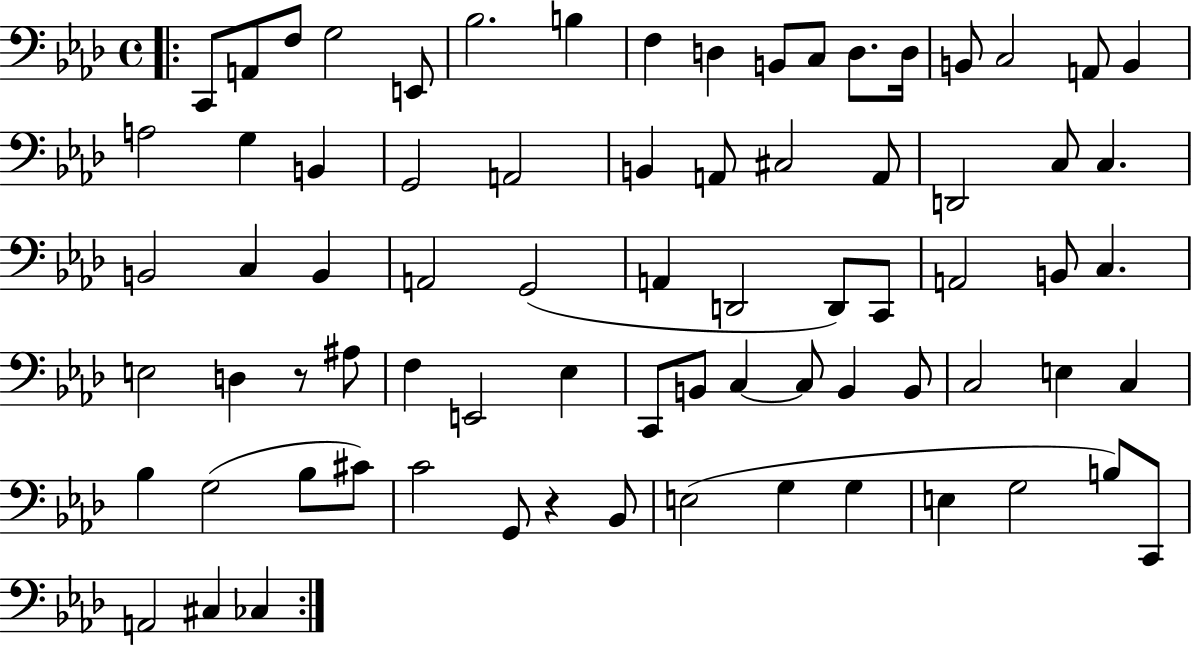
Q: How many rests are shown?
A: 2